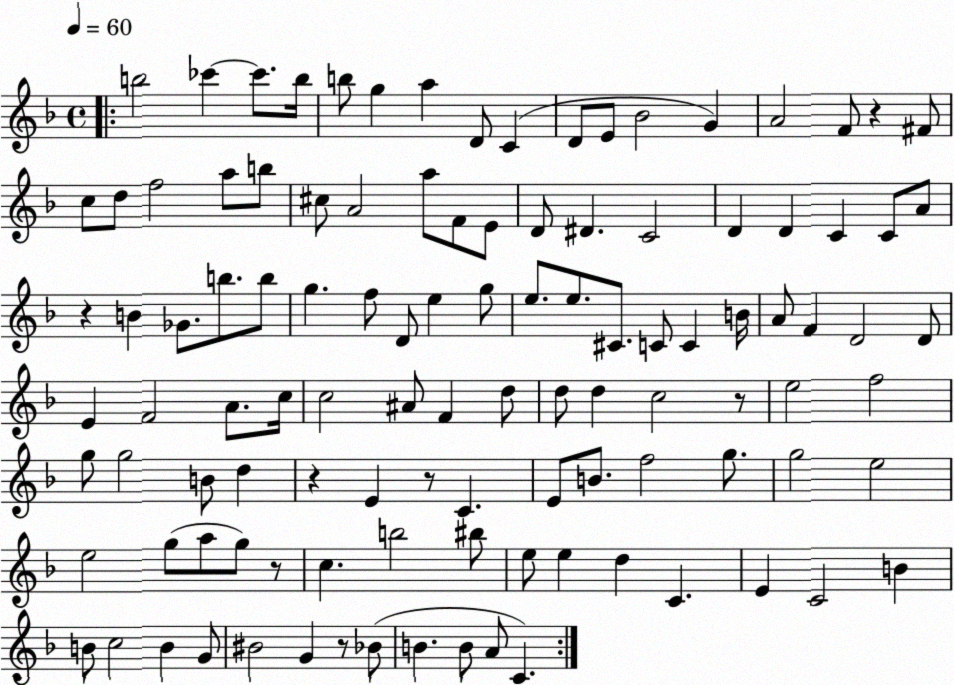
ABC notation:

X:1
T:
M:C
L:1/8
Q:1/4=60
K:F
|: =b4 _c'2- _c'3/2 =b/2 | =b g2 a2 D (C2 | D E B4 G2) | A4 F z2 ^F |
c d f4 a =b | ^c A4 a F E | D ^D3 C4 | D2 D2 C2 C A |
z2 =B2 _G3/2 =b3/2 =b | g3 f D e2 g | e3/2 e3/2 ^C3/2 =C =C2 =B/2 | A F2 D4 D |
E2 F4 A3/2 c/2 | c4 ^A F2 d | d d2 c4 z | e4 f4 |
g g4 =B d2 | z2 E2 z C3 | E =B3/2 f4 g3/2 | g4 e4 |
e4 (g a g) z | c3 =b4 ^b | e e2 d2 C3 | E2 C4 =B2 |
=B c4 =B2 G | ^B4 G2 z (_B | =B3 =B A C3) :|